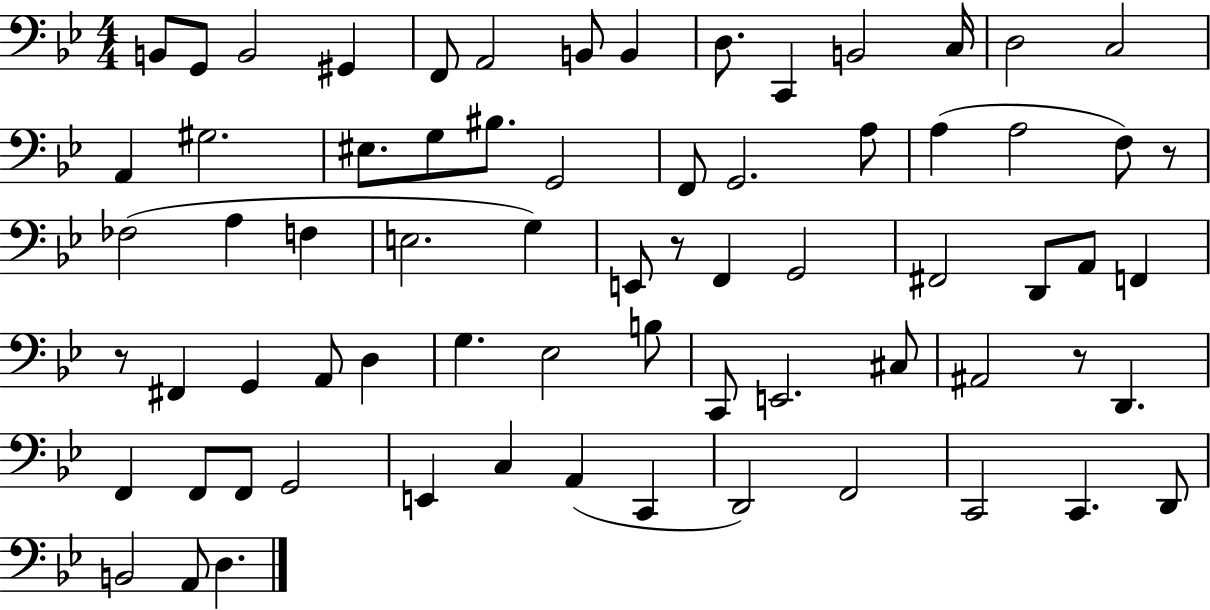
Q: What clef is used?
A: bass